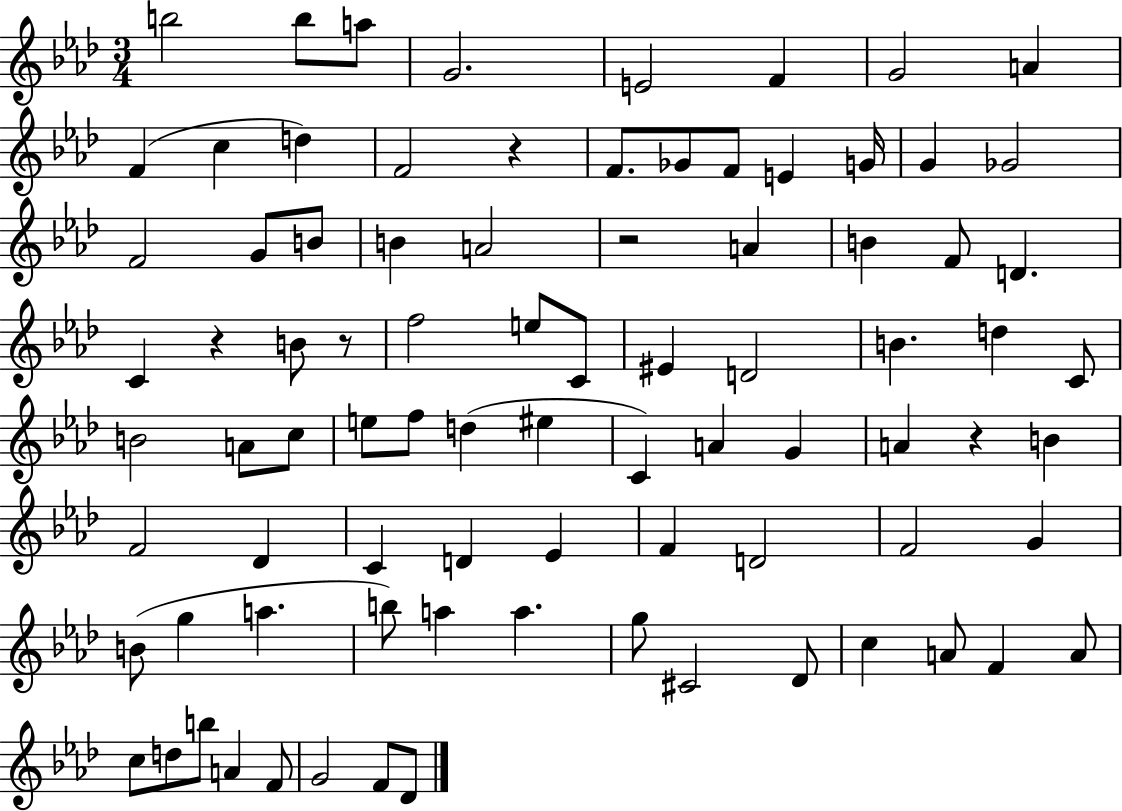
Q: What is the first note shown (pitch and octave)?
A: B5